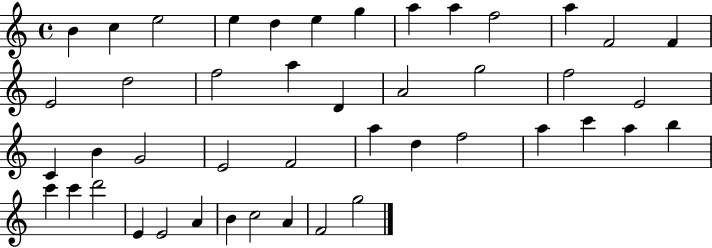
B4/q C5/q E5/h E5/q D5/q E5/q G5/q A5/q A5/q F5/h A5/q F4/h F4/q E4/h D5/h F5/h A5/q D4/q A4/h G5/h F5/h E4/h C4/q B4/q G4/h E4/h F4/h A5/q D5/q F5/h A5/q C6/q A5/q B5/q C6/q C6/q D6/h E4/q E4/h A4/q B4/q C5/h A4/q F4/h G5/h